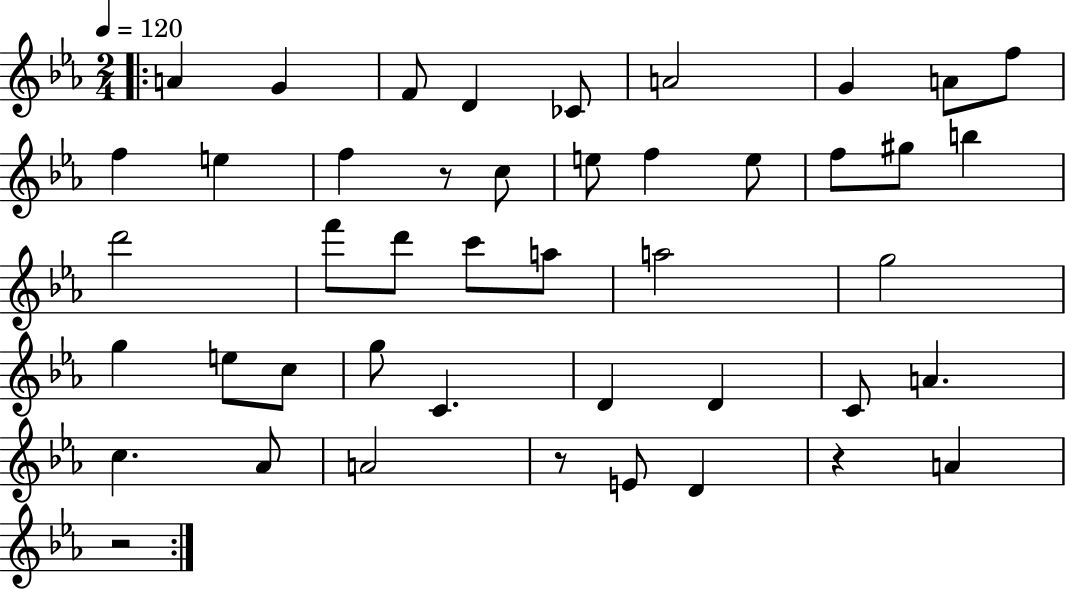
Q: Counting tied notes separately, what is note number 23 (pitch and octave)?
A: C6